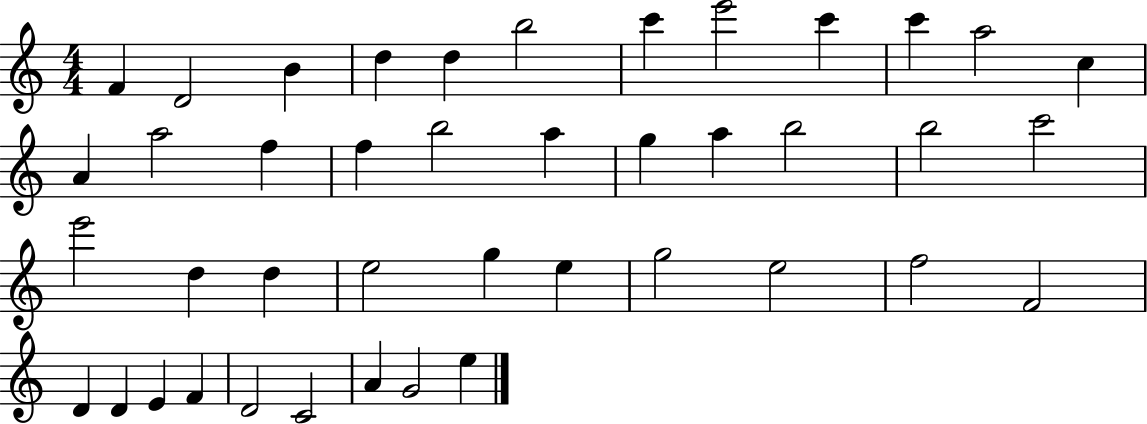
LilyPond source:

{
  \clef treble
  \numericTimeSignature
  \time 4/4
  \key c \major
  f'4 d'2 b'4 | d''4 d''4 b''2 | c'''4 e'''2 c'''4 | c'''4 a''2 c''4 | \break a'4 a''2 f''4 | f''4 b''2 a''4 | g''4 a''4 b''2 | b''2 c'''2 | \break e'''2 d''4 d''4 | e''2 g''4 e''4 | g''2 e''2 | f''2 f'2 | \break d'4 d'4 e'4 f'4 | d'2 c'2 | a'4 g'2 e''4 | \bar "|."
}